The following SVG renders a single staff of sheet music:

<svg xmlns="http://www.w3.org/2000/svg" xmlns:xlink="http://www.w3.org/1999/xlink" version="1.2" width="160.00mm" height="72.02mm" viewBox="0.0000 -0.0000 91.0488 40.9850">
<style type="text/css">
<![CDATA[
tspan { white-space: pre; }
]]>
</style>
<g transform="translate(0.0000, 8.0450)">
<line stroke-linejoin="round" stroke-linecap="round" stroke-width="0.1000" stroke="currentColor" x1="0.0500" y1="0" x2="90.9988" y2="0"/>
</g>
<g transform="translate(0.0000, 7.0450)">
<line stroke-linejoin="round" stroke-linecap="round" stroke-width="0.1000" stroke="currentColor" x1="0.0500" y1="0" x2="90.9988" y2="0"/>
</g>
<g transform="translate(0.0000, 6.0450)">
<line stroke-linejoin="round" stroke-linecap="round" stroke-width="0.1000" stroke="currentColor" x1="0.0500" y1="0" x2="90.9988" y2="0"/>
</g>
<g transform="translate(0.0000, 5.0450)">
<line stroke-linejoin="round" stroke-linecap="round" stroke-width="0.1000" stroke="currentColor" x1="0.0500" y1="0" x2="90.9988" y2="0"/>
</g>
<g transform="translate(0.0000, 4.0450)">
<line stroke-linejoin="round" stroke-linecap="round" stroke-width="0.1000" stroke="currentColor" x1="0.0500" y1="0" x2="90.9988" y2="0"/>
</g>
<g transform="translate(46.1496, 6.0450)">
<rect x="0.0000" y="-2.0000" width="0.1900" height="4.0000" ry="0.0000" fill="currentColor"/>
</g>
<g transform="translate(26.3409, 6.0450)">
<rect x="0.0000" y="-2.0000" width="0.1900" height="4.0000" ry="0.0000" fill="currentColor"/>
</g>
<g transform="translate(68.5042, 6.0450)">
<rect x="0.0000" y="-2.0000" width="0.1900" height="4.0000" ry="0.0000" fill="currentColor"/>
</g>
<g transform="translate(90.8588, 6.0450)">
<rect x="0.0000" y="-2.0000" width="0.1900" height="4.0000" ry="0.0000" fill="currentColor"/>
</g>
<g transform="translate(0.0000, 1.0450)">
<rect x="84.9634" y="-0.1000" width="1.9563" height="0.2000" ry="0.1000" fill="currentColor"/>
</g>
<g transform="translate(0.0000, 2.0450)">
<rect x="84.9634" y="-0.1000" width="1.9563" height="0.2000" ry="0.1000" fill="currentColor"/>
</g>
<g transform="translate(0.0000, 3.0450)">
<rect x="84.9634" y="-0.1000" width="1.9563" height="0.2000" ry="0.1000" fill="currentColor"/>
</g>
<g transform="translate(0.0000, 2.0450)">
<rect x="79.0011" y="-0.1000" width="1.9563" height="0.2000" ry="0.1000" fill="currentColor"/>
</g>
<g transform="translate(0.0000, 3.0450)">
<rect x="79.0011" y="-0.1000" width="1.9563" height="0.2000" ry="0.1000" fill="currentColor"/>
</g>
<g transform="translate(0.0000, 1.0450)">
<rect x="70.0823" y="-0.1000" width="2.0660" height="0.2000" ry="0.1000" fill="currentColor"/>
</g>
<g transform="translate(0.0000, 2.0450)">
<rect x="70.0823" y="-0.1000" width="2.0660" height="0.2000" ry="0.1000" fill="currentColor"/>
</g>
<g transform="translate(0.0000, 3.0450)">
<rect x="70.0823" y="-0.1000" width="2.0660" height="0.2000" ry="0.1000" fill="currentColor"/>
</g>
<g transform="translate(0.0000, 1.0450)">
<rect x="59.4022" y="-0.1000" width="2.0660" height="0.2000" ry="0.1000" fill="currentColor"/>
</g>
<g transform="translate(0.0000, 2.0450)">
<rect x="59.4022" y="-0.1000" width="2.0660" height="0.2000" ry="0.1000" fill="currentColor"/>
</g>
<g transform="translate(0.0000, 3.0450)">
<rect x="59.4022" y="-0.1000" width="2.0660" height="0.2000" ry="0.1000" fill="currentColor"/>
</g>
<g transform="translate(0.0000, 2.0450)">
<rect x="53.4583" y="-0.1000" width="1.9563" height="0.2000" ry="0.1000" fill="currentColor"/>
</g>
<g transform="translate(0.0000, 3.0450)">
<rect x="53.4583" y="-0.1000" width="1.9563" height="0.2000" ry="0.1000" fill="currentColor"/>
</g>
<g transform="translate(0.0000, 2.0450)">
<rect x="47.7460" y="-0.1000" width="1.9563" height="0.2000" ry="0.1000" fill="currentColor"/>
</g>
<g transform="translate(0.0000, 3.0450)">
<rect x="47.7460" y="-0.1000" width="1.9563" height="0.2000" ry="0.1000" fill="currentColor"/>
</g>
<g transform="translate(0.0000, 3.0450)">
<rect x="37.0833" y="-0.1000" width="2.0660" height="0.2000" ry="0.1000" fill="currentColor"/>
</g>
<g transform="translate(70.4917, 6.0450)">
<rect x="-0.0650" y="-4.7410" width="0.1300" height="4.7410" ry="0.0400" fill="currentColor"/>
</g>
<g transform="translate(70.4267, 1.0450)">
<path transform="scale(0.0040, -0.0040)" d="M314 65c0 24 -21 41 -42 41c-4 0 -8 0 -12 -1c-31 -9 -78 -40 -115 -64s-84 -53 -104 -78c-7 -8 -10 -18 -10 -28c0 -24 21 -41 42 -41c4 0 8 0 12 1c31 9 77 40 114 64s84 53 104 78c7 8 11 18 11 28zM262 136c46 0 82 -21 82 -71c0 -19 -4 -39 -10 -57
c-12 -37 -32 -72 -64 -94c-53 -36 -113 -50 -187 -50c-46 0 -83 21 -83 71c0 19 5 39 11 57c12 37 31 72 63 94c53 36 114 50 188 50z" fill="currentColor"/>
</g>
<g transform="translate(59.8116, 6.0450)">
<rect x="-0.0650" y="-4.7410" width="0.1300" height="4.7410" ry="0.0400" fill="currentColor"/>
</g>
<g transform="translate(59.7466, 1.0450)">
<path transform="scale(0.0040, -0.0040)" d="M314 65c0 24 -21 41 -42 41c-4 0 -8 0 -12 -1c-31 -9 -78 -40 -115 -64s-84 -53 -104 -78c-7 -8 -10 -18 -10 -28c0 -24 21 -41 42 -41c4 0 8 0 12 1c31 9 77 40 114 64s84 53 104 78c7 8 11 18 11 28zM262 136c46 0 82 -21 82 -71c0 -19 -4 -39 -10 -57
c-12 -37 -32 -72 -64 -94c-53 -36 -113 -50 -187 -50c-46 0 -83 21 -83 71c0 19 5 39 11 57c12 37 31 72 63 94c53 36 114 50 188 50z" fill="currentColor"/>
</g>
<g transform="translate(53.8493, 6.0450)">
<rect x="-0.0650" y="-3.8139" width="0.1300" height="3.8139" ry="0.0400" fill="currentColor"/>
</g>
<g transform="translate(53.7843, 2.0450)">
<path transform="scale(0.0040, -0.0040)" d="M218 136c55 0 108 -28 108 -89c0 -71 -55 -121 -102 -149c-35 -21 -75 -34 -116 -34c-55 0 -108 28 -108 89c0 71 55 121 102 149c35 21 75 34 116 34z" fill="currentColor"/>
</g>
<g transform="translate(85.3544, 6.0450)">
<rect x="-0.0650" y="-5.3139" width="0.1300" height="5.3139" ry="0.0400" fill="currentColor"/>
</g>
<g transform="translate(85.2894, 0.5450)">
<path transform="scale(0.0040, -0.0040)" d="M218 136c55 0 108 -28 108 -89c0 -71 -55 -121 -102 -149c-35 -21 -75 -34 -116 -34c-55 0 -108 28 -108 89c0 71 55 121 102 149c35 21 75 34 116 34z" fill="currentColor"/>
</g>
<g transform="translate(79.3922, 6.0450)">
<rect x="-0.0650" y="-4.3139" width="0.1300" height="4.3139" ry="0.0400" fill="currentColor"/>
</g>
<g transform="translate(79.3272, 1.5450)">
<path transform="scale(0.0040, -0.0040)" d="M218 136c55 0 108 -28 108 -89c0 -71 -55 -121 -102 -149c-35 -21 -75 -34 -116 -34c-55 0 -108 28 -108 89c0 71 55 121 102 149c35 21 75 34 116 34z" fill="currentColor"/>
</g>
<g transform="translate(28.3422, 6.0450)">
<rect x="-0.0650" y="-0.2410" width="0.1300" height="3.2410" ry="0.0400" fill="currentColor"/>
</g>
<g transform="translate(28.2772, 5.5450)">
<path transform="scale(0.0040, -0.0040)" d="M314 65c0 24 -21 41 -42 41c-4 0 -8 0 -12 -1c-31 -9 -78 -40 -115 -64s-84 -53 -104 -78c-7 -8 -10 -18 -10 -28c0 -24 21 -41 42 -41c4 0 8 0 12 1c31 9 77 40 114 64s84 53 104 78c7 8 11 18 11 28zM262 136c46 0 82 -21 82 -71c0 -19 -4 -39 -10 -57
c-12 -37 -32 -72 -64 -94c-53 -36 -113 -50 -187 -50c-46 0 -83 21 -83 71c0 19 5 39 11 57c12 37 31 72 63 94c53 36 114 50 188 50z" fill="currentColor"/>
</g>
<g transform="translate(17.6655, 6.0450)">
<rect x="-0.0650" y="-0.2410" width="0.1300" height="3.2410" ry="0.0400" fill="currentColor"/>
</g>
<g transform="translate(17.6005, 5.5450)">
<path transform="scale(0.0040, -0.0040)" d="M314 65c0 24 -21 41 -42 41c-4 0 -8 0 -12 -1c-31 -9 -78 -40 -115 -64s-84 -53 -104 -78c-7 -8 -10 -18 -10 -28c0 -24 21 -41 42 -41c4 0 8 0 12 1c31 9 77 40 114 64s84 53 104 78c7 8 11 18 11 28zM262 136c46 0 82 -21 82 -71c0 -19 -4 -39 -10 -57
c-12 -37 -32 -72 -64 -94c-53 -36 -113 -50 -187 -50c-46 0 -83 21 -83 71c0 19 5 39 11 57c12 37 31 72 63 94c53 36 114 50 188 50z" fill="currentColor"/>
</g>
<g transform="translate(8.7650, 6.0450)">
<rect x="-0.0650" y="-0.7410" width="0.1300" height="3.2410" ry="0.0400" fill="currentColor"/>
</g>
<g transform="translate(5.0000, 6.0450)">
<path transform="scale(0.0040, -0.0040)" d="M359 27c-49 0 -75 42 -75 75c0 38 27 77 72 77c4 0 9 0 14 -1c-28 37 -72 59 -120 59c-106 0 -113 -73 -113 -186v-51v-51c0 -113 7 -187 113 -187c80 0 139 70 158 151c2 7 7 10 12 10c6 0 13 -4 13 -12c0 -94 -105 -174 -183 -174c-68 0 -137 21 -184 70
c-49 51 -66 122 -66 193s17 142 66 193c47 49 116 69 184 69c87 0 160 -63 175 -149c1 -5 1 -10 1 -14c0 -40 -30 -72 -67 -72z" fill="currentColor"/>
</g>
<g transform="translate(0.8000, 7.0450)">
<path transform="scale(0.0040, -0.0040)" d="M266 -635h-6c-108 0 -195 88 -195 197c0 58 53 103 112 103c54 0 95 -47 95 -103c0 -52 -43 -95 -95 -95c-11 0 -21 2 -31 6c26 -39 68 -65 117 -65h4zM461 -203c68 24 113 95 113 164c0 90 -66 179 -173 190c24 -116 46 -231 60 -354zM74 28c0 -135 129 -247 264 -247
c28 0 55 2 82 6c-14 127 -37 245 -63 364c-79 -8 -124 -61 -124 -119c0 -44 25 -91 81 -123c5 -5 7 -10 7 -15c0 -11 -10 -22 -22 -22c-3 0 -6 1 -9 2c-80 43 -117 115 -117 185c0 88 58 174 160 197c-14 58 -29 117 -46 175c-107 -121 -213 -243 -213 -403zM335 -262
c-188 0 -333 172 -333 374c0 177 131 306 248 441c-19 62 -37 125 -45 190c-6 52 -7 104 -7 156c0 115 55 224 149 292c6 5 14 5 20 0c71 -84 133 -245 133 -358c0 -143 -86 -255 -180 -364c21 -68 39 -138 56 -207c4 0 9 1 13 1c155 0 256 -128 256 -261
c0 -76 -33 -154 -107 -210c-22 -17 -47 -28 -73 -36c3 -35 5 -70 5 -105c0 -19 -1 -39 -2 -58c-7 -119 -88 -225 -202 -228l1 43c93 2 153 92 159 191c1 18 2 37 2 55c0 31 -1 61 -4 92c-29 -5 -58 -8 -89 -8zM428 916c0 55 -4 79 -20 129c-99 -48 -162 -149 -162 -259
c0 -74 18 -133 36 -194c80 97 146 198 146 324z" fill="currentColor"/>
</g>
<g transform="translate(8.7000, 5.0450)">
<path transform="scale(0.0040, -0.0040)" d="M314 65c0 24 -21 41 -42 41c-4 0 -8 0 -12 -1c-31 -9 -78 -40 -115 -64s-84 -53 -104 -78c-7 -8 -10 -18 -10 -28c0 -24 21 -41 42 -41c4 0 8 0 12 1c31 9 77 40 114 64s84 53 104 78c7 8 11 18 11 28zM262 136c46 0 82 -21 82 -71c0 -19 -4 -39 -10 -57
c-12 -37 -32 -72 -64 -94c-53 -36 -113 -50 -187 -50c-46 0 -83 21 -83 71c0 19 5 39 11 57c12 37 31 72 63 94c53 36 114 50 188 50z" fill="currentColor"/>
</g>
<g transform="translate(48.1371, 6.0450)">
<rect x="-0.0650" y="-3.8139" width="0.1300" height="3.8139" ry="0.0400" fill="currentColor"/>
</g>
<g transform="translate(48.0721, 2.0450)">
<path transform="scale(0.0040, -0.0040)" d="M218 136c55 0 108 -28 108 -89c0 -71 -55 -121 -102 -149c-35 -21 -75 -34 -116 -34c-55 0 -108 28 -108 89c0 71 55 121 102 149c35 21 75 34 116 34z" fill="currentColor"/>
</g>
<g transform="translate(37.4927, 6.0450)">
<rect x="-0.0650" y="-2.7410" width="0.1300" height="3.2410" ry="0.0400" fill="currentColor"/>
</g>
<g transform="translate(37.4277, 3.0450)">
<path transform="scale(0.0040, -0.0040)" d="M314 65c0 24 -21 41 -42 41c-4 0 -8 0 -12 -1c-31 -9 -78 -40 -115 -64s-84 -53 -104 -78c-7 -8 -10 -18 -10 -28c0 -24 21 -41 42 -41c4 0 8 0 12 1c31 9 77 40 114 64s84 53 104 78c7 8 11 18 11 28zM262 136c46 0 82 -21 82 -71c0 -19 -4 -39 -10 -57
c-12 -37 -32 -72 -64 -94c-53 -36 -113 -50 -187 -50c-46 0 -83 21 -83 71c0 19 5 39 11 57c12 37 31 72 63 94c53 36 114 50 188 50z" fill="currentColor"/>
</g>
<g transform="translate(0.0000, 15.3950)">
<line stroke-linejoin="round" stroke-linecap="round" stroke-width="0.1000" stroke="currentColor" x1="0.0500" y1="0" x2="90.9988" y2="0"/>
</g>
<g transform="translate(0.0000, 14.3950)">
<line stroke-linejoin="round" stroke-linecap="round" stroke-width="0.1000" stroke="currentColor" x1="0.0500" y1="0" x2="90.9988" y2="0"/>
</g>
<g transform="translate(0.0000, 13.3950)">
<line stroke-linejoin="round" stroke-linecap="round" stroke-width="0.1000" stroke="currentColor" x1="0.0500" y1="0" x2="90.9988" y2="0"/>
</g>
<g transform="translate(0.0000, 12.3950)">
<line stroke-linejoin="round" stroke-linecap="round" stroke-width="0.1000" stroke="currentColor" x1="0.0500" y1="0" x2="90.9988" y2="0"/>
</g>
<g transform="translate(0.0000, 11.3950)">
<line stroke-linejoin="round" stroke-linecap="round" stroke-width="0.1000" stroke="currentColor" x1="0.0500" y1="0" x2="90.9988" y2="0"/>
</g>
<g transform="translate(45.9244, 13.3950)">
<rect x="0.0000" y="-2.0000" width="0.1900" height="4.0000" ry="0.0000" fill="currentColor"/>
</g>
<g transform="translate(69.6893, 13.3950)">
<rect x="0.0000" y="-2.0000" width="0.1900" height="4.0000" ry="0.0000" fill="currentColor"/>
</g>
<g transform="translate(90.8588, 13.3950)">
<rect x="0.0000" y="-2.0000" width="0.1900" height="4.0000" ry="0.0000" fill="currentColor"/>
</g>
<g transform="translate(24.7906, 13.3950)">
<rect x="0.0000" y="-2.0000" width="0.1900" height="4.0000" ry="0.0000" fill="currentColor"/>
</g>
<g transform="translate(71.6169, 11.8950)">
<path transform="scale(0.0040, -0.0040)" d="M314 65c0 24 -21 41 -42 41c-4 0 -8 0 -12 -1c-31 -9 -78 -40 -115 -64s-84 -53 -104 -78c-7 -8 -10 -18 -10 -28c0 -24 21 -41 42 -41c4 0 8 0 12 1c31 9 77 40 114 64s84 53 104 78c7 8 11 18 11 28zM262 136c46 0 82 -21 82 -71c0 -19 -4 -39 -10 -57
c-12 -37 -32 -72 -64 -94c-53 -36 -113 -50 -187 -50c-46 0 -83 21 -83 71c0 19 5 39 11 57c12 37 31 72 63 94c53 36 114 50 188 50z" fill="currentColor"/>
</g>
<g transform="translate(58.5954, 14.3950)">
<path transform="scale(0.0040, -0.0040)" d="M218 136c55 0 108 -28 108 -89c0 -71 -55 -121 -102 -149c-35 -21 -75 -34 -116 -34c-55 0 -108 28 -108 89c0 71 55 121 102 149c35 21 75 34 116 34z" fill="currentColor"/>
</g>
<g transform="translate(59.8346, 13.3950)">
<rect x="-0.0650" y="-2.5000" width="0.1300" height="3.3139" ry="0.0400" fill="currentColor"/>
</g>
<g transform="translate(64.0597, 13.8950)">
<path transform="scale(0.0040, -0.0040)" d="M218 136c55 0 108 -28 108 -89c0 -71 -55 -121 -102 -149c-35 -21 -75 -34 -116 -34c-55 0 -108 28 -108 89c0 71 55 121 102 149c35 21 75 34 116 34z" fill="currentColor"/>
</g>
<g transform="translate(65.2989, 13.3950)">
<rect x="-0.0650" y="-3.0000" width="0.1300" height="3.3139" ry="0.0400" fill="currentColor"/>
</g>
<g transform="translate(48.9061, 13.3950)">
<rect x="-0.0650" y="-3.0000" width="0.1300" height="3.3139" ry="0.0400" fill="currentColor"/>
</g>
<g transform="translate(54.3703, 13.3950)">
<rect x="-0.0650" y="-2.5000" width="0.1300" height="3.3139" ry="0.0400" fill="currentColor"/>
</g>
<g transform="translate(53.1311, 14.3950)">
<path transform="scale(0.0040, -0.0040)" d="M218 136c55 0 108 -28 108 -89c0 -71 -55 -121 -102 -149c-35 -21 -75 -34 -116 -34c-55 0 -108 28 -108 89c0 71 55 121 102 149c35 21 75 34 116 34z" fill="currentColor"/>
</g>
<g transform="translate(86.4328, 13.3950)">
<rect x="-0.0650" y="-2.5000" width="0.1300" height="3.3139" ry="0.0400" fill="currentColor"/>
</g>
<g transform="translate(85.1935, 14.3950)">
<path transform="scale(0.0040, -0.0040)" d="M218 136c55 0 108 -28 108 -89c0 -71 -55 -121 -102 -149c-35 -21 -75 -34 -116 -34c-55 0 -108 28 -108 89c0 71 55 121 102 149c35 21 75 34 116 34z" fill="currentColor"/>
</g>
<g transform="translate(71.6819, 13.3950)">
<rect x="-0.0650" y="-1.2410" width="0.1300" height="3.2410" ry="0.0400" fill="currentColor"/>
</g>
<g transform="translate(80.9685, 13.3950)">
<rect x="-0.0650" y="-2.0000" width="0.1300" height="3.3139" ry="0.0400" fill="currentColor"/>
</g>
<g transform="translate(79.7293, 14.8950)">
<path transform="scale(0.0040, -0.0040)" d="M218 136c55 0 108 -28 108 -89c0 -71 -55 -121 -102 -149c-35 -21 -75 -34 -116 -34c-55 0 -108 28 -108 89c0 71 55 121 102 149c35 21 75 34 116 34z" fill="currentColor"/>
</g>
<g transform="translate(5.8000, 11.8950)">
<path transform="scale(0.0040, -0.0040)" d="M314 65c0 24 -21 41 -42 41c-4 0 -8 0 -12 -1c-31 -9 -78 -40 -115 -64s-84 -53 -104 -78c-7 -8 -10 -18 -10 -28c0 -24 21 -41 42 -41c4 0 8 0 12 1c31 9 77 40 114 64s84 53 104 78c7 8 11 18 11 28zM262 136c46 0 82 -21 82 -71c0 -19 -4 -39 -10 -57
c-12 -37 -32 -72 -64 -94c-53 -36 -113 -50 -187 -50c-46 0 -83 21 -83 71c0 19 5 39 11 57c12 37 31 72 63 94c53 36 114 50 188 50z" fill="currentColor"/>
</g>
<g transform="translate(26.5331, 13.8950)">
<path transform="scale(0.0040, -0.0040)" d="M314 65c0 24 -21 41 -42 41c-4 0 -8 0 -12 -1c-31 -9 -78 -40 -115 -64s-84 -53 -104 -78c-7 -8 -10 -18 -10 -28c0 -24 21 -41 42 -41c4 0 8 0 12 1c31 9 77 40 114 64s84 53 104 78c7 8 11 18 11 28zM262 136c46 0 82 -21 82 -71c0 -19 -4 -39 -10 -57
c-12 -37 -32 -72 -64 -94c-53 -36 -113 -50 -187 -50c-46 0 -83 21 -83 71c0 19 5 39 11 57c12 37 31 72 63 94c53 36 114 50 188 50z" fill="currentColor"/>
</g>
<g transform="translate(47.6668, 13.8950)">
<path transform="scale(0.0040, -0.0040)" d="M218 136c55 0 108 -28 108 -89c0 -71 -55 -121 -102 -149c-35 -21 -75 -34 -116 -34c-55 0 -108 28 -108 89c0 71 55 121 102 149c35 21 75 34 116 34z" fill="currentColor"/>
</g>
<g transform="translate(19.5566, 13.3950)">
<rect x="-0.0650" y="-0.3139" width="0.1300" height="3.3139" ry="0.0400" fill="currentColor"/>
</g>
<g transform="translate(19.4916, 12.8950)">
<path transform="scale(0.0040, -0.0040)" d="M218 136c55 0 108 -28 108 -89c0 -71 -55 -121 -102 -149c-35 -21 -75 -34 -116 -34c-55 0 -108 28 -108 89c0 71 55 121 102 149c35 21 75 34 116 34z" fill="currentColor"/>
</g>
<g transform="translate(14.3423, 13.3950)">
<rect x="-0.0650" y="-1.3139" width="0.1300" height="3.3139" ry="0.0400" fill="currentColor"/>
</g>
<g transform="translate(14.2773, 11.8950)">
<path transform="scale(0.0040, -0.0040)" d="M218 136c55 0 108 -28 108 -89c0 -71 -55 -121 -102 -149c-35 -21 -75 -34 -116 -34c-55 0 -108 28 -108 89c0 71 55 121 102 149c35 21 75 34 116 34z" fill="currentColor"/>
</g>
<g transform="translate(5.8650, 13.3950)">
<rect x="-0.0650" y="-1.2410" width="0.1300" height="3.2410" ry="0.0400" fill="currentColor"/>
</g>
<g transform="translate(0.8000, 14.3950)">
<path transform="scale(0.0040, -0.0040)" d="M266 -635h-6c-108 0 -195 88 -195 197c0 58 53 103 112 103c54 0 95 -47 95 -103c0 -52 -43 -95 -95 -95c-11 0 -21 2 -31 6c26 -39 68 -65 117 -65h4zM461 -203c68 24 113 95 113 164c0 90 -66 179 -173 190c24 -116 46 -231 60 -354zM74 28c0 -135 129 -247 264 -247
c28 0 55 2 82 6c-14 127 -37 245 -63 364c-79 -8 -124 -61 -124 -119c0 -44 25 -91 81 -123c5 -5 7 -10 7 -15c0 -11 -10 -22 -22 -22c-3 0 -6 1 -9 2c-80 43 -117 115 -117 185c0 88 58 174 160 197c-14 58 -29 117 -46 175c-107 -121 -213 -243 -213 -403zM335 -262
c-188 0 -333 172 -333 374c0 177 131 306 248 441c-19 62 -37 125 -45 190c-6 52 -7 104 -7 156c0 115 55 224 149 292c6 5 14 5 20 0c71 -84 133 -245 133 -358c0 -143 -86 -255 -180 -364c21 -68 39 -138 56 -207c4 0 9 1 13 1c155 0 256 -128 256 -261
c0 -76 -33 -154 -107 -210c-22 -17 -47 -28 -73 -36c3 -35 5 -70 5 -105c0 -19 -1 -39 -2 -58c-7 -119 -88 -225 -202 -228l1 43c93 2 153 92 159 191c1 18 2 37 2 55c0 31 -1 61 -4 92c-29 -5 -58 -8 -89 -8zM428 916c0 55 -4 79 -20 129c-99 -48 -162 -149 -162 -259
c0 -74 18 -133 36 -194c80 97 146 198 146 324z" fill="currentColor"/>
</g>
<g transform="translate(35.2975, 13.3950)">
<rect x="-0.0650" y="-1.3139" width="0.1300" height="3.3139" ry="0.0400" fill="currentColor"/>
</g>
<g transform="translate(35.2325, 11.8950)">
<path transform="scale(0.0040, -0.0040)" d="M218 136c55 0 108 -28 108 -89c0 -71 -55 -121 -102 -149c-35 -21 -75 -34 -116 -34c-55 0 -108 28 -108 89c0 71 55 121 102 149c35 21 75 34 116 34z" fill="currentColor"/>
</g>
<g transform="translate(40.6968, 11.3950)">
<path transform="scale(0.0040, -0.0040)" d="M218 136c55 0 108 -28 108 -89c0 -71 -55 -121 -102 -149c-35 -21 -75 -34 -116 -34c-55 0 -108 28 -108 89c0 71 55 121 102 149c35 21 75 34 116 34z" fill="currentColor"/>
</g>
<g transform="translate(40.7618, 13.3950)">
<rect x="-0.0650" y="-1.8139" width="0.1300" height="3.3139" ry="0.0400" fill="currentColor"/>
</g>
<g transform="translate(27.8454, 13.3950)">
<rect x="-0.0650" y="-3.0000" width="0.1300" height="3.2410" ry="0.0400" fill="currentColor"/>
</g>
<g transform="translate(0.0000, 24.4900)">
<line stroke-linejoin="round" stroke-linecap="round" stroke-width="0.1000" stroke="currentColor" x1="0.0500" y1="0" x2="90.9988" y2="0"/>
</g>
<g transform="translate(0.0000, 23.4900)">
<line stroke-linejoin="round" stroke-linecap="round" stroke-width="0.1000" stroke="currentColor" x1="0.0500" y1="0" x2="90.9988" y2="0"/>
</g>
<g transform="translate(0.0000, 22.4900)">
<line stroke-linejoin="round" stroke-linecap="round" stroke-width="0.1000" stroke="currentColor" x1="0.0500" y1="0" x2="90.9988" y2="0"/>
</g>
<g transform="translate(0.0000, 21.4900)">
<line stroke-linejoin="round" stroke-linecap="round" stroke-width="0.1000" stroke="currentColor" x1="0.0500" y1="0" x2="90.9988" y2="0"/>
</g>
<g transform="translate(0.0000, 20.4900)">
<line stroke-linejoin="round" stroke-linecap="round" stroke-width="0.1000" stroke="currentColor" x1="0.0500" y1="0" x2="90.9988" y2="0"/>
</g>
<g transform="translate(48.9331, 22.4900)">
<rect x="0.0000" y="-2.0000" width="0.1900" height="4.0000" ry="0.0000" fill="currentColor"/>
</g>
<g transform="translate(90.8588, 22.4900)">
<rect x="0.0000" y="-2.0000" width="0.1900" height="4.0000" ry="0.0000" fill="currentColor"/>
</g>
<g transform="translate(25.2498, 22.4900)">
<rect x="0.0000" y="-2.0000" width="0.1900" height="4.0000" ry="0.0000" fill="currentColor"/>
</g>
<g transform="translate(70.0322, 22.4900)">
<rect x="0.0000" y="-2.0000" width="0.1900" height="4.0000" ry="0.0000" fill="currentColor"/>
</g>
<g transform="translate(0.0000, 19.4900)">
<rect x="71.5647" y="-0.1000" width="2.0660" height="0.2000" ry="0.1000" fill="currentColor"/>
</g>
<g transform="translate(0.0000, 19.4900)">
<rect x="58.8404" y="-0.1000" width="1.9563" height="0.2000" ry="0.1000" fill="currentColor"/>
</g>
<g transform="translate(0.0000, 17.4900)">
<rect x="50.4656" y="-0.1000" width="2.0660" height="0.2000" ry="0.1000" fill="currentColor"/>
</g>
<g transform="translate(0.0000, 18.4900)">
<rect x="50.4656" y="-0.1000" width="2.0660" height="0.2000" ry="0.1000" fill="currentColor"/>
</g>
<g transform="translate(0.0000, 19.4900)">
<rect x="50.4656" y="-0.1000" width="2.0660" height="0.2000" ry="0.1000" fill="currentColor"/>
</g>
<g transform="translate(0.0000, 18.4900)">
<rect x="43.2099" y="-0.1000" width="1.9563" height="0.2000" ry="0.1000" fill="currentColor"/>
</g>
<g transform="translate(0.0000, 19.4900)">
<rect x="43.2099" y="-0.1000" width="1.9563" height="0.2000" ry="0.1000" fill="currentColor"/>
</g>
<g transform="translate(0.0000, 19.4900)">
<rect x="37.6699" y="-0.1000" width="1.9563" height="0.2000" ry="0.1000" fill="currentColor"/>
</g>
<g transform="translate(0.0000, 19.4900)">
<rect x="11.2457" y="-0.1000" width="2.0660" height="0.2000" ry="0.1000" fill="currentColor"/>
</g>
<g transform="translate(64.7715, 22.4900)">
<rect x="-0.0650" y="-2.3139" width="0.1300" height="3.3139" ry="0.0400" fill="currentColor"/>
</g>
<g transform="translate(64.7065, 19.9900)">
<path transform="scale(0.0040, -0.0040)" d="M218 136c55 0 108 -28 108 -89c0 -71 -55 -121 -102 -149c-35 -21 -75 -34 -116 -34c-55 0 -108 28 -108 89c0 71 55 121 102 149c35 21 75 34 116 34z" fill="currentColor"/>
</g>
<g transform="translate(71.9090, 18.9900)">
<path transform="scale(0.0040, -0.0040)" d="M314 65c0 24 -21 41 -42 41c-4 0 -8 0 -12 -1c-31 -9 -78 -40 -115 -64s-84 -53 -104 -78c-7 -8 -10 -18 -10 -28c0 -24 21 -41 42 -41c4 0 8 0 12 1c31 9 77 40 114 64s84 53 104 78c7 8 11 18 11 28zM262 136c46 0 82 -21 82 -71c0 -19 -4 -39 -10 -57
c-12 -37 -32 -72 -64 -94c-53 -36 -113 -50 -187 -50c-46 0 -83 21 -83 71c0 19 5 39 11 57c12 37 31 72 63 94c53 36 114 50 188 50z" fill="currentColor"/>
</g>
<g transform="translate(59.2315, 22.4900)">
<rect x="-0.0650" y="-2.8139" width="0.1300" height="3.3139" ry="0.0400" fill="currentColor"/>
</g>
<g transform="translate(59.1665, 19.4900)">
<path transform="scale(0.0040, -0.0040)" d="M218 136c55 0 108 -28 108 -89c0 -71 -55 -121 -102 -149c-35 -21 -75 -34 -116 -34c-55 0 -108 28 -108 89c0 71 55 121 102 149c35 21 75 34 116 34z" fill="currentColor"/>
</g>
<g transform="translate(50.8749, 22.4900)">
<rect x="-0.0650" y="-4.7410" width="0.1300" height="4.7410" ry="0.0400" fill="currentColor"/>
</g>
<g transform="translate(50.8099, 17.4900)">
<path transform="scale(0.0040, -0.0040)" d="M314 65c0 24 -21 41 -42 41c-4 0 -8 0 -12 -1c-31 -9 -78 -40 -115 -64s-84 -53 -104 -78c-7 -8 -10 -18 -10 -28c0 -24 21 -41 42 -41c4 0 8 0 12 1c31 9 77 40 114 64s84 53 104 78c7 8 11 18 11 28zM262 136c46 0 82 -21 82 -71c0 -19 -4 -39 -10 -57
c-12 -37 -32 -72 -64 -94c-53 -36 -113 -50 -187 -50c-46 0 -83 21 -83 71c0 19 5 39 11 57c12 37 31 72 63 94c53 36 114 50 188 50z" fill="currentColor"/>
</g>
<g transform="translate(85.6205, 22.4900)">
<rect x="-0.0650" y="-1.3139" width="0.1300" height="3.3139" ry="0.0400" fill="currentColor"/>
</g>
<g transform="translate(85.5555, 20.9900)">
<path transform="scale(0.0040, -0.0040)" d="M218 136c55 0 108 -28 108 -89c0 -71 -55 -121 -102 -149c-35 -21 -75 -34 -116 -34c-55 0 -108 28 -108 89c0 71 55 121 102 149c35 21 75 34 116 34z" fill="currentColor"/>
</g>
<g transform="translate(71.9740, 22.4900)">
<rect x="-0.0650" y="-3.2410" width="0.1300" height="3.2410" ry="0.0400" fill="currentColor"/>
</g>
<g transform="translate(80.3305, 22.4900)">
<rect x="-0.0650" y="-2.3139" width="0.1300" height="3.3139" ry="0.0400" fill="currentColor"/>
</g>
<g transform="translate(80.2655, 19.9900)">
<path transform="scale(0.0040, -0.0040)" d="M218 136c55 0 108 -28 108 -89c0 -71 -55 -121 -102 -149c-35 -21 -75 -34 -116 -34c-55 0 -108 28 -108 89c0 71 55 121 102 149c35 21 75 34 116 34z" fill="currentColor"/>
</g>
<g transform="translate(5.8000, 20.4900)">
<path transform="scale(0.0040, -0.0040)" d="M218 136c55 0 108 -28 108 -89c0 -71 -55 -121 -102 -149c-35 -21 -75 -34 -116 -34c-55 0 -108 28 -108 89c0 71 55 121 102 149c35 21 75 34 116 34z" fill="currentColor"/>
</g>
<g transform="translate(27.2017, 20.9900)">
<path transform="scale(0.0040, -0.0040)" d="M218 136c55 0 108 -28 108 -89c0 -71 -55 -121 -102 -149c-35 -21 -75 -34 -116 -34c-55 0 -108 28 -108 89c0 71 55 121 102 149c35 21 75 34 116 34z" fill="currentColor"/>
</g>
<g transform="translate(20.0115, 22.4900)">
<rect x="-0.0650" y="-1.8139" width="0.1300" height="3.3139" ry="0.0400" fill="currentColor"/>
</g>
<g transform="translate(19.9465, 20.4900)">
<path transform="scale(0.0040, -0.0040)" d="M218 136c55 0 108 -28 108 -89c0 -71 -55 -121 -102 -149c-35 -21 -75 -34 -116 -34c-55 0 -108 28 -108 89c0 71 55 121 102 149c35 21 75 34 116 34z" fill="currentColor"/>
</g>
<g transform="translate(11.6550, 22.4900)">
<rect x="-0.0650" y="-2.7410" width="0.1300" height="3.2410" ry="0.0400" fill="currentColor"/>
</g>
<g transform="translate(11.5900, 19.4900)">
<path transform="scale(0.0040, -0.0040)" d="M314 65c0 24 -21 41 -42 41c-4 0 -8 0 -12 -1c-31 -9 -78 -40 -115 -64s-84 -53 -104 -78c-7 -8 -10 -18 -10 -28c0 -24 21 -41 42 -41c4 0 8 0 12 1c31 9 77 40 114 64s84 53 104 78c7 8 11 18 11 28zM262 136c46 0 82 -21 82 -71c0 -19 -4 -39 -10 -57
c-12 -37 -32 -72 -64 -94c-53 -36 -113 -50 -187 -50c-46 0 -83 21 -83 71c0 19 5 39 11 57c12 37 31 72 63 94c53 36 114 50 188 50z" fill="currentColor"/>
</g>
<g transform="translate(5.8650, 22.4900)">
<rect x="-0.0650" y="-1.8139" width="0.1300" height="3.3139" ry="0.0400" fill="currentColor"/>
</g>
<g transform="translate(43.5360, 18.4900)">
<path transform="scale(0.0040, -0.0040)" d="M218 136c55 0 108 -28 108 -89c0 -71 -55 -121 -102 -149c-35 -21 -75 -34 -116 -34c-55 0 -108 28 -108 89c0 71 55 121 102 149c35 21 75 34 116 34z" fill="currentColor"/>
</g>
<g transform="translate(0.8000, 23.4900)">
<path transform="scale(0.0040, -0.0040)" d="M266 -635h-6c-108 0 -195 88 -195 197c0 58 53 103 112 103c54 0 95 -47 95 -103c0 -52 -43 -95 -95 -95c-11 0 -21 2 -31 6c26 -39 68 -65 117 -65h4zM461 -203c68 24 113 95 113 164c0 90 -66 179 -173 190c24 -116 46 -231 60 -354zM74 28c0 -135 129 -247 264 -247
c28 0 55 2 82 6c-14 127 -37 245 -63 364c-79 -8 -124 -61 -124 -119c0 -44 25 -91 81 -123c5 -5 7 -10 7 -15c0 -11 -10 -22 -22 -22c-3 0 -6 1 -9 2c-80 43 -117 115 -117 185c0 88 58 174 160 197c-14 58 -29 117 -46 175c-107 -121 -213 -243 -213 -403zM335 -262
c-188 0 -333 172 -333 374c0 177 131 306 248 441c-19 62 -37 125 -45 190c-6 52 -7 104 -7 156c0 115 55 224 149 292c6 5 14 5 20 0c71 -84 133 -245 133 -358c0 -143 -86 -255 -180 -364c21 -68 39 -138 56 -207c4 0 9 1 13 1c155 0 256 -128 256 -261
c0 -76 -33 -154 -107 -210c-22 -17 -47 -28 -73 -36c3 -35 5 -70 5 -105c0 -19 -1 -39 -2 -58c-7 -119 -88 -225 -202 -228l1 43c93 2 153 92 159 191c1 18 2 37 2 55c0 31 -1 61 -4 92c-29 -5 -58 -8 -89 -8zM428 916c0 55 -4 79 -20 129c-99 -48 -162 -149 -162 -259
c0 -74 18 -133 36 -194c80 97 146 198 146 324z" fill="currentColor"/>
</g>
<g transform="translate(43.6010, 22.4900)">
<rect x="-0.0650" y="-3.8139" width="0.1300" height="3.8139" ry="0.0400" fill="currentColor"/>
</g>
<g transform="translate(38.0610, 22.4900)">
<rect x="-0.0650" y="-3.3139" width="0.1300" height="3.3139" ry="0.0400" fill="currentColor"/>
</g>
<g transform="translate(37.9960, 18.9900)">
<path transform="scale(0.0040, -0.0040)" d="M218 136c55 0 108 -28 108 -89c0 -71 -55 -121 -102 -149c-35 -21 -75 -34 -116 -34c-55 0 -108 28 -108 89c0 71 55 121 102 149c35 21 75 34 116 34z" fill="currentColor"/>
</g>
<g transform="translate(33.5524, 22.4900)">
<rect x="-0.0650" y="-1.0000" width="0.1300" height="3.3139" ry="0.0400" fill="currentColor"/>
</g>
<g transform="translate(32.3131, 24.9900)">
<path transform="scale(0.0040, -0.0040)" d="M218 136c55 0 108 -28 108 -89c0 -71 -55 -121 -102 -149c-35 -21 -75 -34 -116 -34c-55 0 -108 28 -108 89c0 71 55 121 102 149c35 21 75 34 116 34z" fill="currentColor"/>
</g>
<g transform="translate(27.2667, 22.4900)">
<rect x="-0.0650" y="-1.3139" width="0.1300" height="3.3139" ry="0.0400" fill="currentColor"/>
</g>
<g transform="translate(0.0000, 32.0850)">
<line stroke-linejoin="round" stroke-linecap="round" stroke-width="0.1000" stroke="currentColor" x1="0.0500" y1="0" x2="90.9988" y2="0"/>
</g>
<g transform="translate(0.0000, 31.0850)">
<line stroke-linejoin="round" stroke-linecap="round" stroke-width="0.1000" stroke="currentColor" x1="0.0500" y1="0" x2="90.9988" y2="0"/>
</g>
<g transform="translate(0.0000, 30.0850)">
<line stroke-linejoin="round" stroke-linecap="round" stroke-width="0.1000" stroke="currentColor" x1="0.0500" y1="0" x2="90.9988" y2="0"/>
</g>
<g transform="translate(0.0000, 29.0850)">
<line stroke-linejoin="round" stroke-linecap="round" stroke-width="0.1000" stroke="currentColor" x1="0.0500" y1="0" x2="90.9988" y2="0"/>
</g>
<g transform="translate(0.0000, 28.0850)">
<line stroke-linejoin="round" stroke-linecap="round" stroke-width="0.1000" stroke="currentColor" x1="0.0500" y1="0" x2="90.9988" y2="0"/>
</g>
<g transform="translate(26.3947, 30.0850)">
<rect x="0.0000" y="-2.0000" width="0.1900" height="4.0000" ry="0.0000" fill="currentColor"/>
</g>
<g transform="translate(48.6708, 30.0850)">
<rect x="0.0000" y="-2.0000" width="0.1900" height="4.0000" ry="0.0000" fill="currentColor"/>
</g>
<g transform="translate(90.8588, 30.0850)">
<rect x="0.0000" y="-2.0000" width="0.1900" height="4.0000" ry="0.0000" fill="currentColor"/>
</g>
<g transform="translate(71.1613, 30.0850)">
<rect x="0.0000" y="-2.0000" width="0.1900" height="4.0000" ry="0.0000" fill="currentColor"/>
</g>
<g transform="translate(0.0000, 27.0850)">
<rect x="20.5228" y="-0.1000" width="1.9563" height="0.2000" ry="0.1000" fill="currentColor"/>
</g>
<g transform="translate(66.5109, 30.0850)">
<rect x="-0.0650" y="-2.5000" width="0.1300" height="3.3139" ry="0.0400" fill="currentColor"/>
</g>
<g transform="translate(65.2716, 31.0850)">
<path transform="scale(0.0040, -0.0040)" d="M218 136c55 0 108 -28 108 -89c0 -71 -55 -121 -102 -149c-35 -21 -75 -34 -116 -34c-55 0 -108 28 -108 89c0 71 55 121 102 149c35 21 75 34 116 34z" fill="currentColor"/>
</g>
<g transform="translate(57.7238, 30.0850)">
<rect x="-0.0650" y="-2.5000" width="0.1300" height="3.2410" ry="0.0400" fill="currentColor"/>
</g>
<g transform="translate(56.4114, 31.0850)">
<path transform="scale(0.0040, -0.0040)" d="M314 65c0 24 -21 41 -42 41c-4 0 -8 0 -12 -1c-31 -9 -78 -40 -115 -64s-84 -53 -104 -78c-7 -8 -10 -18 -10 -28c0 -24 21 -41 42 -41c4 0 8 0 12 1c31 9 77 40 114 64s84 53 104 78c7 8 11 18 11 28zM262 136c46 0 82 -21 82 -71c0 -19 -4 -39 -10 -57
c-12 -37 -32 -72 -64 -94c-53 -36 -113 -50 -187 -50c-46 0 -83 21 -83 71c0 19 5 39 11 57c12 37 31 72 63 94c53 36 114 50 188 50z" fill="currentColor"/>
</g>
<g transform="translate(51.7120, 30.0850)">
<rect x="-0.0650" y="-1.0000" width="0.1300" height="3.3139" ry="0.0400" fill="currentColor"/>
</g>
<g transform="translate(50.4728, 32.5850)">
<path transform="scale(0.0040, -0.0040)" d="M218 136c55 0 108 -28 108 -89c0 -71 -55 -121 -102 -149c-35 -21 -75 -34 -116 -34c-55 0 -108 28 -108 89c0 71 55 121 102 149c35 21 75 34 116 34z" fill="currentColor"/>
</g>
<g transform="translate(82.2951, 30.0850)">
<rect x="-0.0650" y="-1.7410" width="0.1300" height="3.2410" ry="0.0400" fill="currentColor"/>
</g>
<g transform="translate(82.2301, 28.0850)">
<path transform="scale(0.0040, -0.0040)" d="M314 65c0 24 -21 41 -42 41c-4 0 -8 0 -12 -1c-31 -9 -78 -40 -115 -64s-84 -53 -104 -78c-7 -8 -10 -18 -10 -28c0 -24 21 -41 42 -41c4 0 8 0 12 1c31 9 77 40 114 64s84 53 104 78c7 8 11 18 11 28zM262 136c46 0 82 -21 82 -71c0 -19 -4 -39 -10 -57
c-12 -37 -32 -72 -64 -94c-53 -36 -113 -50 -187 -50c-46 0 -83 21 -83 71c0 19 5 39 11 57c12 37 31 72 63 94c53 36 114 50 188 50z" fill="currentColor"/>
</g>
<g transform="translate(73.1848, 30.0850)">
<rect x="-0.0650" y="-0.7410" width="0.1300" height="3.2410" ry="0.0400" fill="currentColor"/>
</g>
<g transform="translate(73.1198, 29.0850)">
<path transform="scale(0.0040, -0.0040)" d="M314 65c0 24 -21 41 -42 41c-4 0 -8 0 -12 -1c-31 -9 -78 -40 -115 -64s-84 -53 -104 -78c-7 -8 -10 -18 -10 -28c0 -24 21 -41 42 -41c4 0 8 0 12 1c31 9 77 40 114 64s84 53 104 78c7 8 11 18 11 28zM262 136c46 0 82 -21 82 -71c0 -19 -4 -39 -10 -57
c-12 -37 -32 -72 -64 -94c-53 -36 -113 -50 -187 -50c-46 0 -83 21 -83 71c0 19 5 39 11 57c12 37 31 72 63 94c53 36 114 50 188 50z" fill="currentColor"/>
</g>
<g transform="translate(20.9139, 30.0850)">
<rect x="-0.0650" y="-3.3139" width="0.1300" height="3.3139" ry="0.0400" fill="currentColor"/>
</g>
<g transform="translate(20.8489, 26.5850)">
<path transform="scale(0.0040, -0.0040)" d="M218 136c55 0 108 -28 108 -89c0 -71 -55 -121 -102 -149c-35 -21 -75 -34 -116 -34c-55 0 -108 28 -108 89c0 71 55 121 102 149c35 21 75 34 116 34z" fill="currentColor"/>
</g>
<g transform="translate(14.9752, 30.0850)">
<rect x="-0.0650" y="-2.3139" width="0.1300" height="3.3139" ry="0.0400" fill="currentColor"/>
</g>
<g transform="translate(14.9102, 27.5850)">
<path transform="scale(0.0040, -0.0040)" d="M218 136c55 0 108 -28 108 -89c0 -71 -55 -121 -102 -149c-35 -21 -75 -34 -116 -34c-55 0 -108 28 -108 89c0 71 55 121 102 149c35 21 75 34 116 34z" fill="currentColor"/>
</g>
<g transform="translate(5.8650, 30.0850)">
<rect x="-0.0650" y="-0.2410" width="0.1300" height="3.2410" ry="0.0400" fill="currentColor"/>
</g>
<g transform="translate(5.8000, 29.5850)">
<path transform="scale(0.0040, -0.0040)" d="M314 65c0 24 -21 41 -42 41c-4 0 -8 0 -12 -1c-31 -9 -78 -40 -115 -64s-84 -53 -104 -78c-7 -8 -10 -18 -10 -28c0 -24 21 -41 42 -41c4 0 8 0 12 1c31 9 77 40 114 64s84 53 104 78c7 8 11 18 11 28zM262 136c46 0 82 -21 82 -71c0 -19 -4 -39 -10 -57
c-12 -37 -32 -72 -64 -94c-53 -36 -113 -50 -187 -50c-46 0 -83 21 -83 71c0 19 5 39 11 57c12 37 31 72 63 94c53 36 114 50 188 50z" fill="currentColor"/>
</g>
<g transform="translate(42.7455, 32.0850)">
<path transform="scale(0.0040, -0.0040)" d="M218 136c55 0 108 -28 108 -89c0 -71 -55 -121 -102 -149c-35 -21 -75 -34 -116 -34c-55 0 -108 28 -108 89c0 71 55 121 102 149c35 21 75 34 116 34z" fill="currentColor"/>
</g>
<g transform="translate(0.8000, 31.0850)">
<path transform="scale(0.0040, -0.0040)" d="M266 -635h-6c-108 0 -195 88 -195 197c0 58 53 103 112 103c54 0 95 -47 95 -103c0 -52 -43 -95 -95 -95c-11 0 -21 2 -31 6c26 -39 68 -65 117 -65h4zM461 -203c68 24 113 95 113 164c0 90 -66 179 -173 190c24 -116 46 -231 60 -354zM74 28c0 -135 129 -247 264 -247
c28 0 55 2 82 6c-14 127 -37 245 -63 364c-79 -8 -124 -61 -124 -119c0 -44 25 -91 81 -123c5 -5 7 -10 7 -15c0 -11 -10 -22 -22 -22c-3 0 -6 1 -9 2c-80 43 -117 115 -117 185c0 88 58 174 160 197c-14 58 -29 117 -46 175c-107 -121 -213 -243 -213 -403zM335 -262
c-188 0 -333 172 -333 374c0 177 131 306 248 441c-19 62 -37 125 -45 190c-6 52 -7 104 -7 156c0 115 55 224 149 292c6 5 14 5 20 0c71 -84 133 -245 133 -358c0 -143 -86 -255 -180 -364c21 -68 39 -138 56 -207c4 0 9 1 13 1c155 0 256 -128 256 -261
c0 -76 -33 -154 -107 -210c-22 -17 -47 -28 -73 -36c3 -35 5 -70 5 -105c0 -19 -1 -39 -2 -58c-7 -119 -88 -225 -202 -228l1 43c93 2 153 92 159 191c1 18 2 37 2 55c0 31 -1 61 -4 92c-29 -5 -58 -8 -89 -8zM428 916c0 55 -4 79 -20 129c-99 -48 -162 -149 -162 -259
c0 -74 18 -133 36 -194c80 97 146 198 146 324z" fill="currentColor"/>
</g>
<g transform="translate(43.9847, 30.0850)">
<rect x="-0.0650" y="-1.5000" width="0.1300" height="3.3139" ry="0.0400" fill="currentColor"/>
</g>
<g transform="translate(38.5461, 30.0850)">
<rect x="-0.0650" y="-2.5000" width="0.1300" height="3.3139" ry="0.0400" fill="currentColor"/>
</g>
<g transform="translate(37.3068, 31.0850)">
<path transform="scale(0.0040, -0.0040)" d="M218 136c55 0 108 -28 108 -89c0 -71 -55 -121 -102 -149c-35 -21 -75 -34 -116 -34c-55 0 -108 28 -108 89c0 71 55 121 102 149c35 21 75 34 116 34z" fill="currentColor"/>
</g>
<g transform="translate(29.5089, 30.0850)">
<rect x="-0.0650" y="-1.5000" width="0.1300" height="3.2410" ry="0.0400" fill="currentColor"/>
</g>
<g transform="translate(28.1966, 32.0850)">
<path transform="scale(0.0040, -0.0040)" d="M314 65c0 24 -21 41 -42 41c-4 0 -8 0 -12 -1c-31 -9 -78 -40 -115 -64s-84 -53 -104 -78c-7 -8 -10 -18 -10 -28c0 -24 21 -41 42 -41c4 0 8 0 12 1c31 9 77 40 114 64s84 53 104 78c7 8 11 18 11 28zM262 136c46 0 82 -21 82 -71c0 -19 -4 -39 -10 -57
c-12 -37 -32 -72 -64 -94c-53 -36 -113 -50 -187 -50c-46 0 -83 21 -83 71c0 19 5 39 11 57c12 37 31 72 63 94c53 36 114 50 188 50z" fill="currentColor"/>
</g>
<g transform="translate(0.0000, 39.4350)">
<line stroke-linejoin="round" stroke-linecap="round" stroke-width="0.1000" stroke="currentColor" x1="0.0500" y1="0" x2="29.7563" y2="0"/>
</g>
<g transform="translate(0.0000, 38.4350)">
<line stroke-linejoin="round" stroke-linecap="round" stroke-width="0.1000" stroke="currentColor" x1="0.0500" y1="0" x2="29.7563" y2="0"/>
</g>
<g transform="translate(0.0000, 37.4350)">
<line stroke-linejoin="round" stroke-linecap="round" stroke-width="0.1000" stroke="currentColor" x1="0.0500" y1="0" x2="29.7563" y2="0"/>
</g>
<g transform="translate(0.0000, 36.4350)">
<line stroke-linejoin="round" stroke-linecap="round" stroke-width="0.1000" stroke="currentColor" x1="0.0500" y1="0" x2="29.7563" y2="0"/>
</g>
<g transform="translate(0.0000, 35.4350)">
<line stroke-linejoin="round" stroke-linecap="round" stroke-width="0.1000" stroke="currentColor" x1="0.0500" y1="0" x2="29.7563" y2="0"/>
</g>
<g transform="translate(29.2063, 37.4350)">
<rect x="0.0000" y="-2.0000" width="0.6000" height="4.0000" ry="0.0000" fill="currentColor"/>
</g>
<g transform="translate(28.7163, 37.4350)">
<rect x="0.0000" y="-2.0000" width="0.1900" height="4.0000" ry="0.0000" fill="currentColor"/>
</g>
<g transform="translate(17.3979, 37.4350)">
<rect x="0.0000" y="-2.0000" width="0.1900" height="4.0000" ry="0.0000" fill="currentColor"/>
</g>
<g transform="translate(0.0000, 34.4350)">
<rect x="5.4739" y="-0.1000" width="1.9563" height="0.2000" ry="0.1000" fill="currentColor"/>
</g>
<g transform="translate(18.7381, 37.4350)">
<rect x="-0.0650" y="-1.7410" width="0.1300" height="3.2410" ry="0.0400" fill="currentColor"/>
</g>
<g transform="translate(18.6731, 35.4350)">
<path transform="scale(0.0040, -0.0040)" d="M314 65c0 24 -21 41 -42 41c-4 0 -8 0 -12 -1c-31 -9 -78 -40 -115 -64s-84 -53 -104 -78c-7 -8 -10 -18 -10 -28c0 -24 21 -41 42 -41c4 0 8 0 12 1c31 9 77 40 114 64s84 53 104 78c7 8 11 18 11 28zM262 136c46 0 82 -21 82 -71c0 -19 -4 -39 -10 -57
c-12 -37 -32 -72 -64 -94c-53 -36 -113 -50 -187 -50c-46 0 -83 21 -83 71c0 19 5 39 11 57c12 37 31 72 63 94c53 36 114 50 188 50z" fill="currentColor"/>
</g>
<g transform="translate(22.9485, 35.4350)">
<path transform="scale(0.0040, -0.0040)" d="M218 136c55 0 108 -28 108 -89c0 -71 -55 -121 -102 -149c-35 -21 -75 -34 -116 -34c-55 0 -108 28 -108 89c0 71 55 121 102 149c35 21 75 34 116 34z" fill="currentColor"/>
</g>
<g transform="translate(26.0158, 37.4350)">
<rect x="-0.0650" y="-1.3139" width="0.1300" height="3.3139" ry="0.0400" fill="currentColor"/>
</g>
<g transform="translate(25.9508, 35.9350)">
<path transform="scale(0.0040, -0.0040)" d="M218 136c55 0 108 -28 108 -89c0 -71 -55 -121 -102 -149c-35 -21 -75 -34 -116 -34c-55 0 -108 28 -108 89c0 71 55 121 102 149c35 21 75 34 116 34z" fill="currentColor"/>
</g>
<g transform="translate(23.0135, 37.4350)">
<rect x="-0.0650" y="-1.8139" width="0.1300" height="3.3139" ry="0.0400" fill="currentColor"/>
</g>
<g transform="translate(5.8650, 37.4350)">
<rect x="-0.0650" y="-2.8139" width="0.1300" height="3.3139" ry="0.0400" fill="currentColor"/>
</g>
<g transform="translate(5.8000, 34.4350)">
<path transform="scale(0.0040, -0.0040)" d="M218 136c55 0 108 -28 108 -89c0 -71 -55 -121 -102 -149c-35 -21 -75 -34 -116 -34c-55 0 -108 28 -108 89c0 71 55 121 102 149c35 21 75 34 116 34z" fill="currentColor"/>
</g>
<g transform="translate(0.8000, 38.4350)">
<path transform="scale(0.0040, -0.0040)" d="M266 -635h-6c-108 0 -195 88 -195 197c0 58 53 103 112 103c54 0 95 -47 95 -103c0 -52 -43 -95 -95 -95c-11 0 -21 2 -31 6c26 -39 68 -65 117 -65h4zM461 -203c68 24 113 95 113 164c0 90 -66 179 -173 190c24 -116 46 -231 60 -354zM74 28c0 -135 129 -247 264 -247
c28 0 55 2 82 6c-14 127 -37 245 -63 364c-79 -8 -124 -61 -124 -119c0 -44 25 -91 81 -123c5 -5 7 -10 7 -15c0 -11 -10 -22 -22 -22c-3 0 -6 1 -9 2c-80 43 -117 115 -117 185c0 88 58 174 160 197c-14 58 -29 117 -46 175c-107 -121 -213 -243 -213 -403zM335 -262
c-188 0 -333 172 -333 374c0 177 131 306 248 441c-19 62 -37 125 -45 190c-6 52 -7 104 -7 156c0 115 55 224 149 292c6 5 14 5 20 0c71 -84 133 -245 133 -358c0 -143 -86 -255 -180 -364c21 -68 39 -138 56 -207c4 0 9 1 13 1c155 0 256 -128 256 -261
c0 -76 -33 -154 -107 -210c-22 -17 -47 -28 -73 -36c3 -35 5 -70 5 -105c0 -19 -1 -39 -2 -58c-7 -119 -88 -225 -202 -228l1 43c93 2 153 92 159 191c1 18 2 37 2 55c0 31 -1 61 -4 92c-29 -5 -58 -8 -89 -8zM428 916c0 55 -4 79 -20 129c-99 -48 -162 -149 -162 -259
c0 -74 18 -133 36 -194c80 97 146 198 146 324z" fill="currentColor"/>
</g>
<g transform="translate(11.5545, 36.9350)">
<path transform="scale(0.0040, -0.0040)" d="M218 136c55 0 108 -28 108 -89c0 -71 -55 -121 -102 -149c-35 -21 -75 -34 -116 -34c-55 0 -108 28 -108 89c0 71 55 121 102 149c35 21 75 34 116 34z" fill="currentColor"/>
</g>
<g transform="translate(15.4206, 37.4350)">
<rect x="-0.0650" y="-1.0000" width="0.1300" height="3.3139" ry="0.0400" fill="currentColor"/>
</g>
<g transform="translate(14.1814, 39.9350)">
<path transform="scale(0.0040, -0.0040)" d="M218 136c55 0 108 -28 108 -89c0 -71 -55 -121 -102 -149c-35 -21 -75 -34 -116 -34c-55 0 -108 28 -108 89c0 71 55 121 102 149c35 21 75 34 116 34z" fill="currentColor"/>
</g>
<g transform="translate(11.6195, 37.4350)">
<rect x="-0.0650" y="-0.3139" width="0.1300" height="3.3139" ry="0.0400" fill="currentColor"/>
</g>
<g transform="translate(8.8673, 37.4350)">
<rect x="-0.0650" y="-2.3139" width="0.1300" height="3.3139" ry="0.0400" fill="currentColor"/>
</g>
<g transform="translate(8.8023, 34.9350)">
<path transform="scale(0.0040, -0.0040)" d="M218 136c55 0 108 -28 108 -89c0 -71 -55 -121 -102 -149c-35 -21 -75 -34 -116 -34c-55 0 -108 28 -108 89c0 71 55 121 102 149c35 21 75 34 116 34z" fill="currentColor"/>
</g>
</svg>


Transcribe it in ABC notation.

X:1
T:
M:C
L:1/8
K:C
d4 c4 | c4 a4 | c'2 c'2 e'4 | e'4 d'2 f'2 |
e4 e2 c2 | A4 e2 f2 | A2 G2 G2 A2 | e4 F2 G2 |
f2 a4 f2 | e2 D2 b2 c'2 | e'4 a2 g2 | b4 g2 e2 |
c4 g2 b2 | E4 G2 E2 | D2 G4 G2 | d4 f4 |
a2 g2 c2 D2 | f4 f2 e2 |]